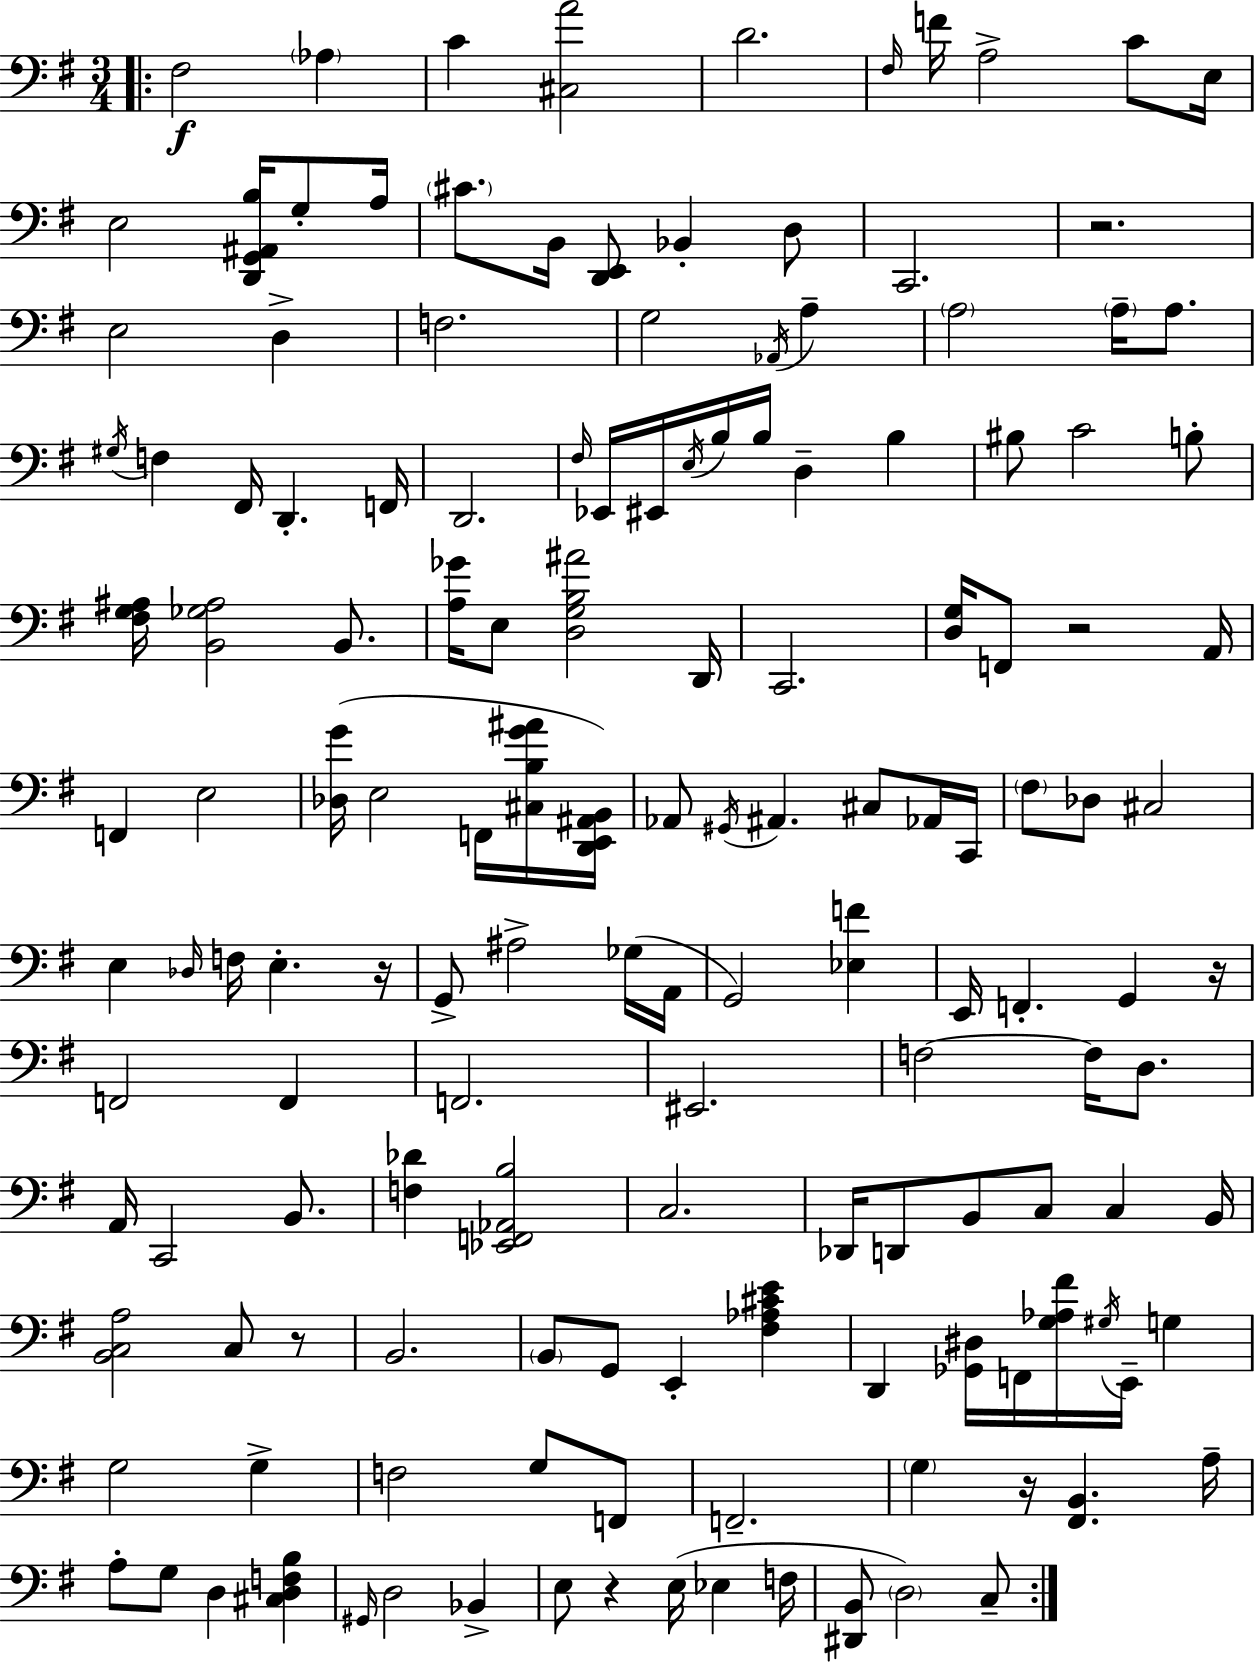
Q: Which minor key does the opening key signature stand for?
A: E minor